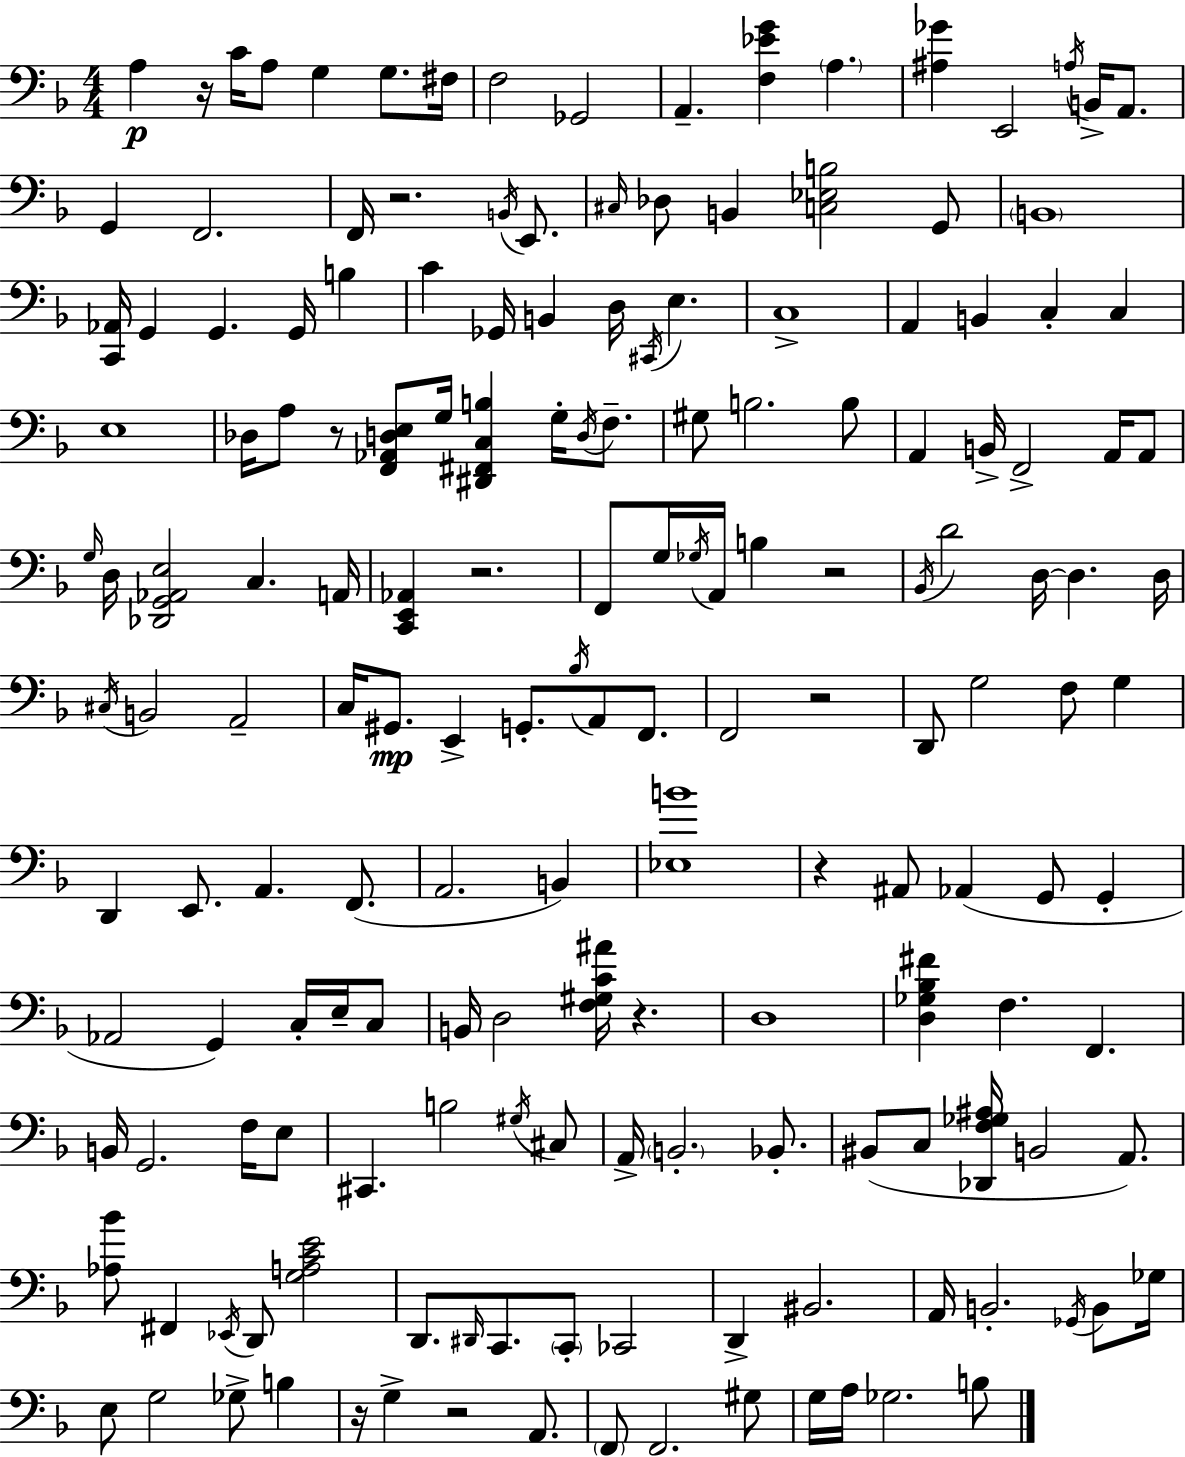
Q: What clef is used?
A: bass